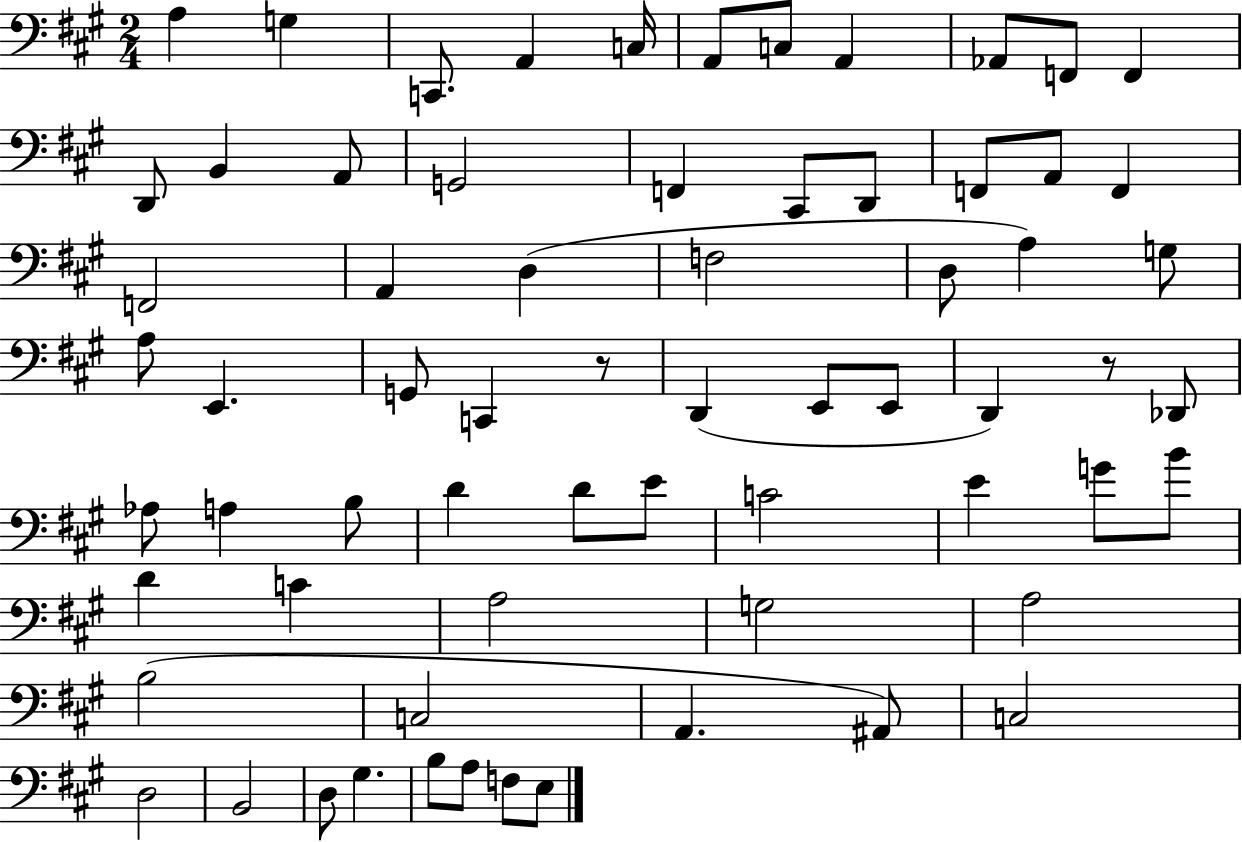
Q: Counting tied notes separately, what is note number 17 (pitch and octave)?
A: C#2